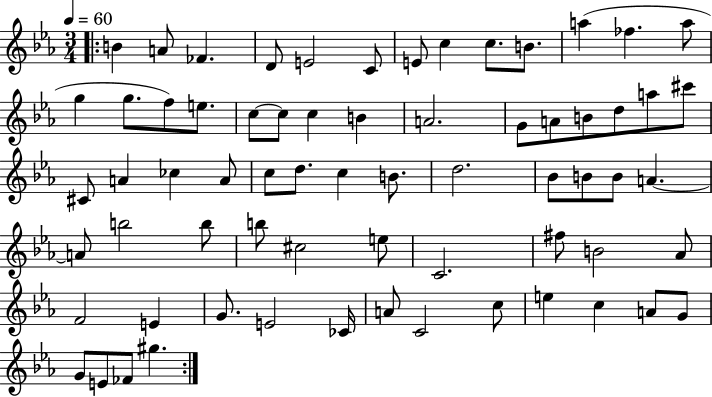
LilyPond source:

{
  \clef treble
  \numericTimeSignature
  \time 3/4
  \key ees \major
  \tempo 4 = 60
  \repeat volta 2 { \bar ".|:" b'4 a'8 fes'4. | d'8 e'2 c'8 | e'8 c''4 c''8. b'8. | a''4( fes''4. a''8 | \break g''4 g''8. f''8) e''8. | c''8~ c''8 c''4 b'4 | a'2. | g'8 a'8 b'8 d''8 a''8 cis'''8 | \break cis'8 a'4 ces''4 a'8 | c''8 d''8. c''4 b'8. | d''2. | bes'8 b'8 b'8 a'4.~ | \break a'8 b''2 b''8 | b''8 cis''2 e''8 | c'2. | fis''8 b'2 aes'8 | \break f'2 e'4 | g'8. e'2 ces'16 | a'8 c'2 c''8 | e''4 c''4 a'8 g'8 | \break g'8 e'8 fes'8 gis''4. | }
}